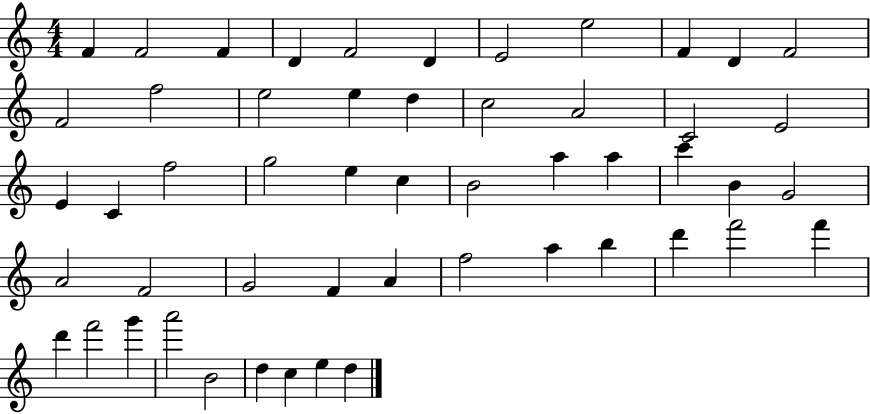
{
  \clef treble
  \numericTimeSignature
  \time 4/4
  \key c \major
  f'4 f'2 f'4 | d'4 f'2 d'4 | e'2 e''2 | f'4 d'4 f'2 | \break f'2 f''2 | e''2 e''4 d''4 | c''2 a'2 | c'2 e'2 | \break e'4 c'4 f''2 | g''2 e''4 c''4 | b'2 a''4 a''4 | c'''4 b'4 g'2 | \break a'2 f'2 | g'2 f'4 a'4 | f''2 a''4 b''4 | d'''4 f'''2 f'''4 | \break d'''4 f'''2 g'''4 | a'''2 b'2 | d''4 c''4 e''4 d''4 | \bar "|."
}